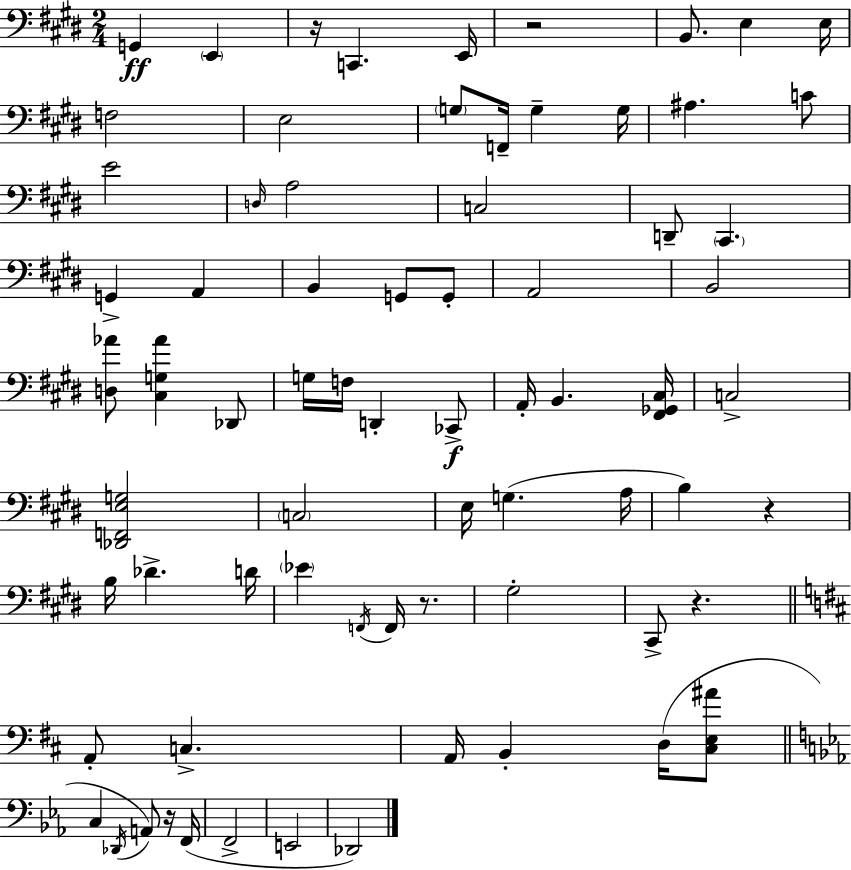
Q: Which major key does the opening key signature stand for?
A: E major